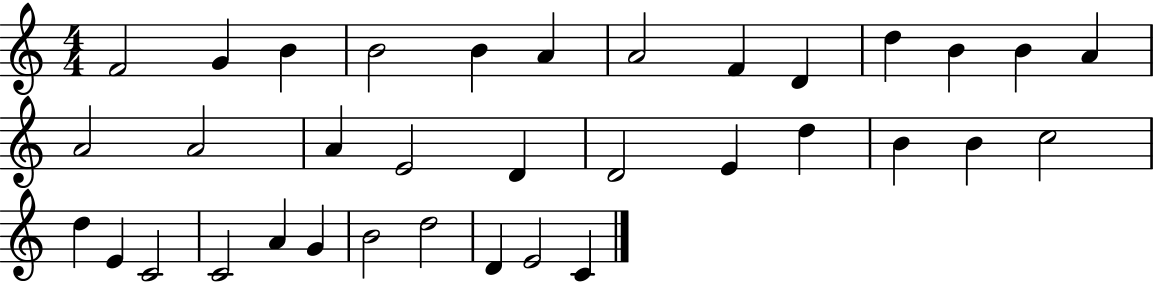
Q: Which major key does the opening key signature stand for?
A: C major